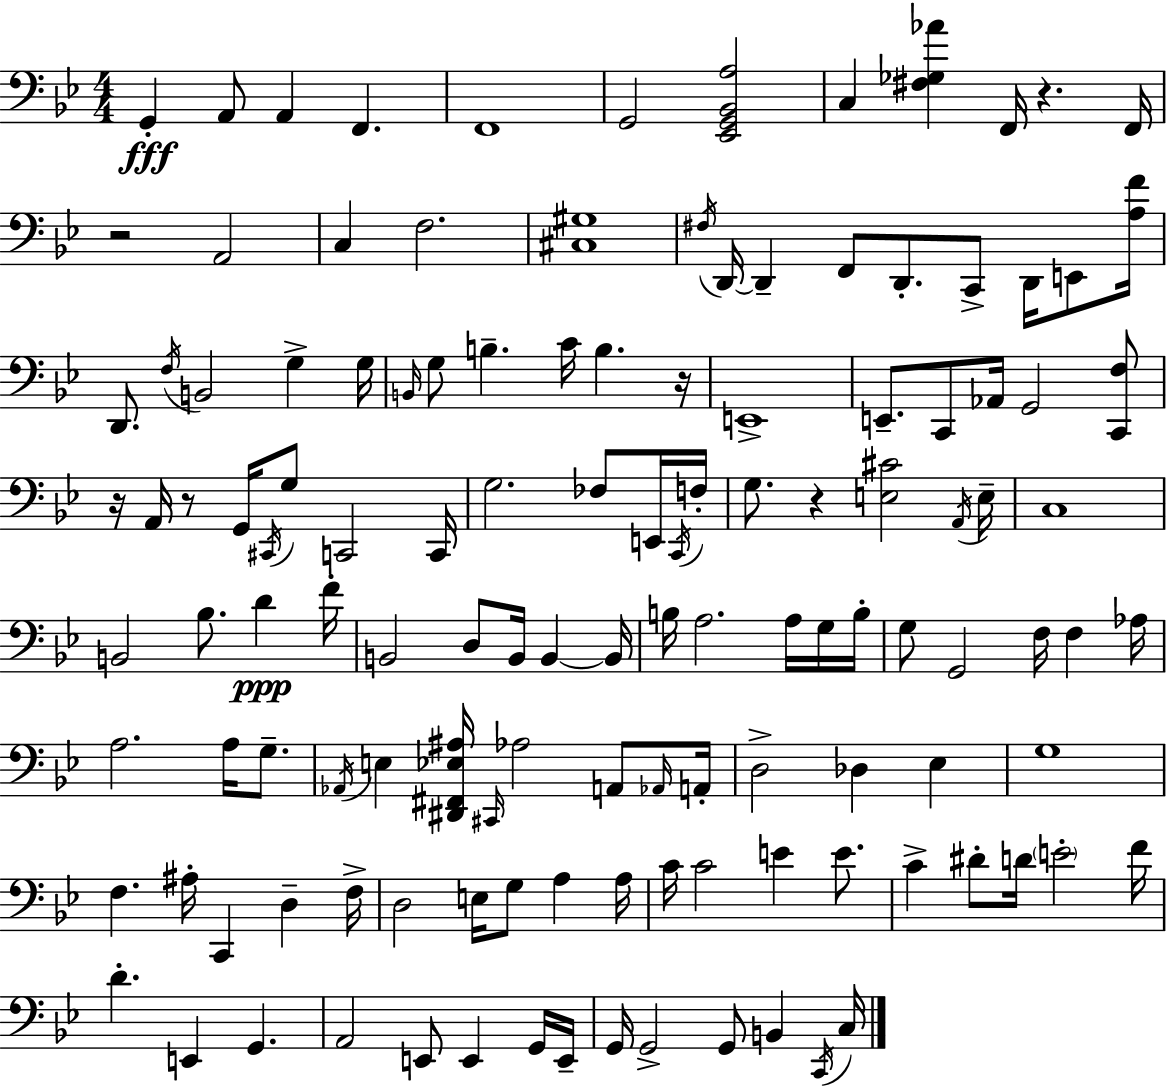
G2/q A2/e A2/q F2/q. F2/w G2/h [Eb2,G2,Bb2,A3]/h C3/q [F#3,Gb3,Ab4]/q F2/s R/q. F2/s R/h A2/h C3/q F3/h. [C#3,G#3]/w {F#3/s} D2/s D2/q F2/e D2/e. C2/e D2/s E2/e [A3,F4]/s D2/e. {F3/s} B2/h G3/q G3/s {B2/s} G3/e B3/q. C4/s B3/q. R/s E2/w E2/e. C2/e Ab2/s G2/h [C2,F3]/e R/s A2/s R/e G2/s {C#2/s} G3/e C2/h C2/s G3/h. Fb3/e E2/s {C2/s} F3/s G3/e. R/q [E3,C#4]/h {A2/s} E3/s C3/w B2/h Bb3/e. D4/q F4/s B2/h D3/e B2/s B2/q B2/s B3/s A3/h. A3/s G3/s B3/s G3/e G2/h F3/s F3/q Ab3/s A3/h. A3/s G3/e. {Ab2/s} E3/q [D#2,F#2,Eb3,A#3]/s {C#2/s} Ab3/h A2/e {Ab2/s} A2/s D3/h Db3/q Eb3/q G3/w F3/q. A#3/s C2/q D3/q F3/s D3/h E3/s G3/e A3/q A3/s C4/s C4/h E4/q E4/e. C4/q D#4/e D4/s E4/h F4/s D4/q. E2/q G2/q. A2/h E2/e E2/q G2/s E2/s G2/s G2/h G2/e B2/q {C2/s} C3/s